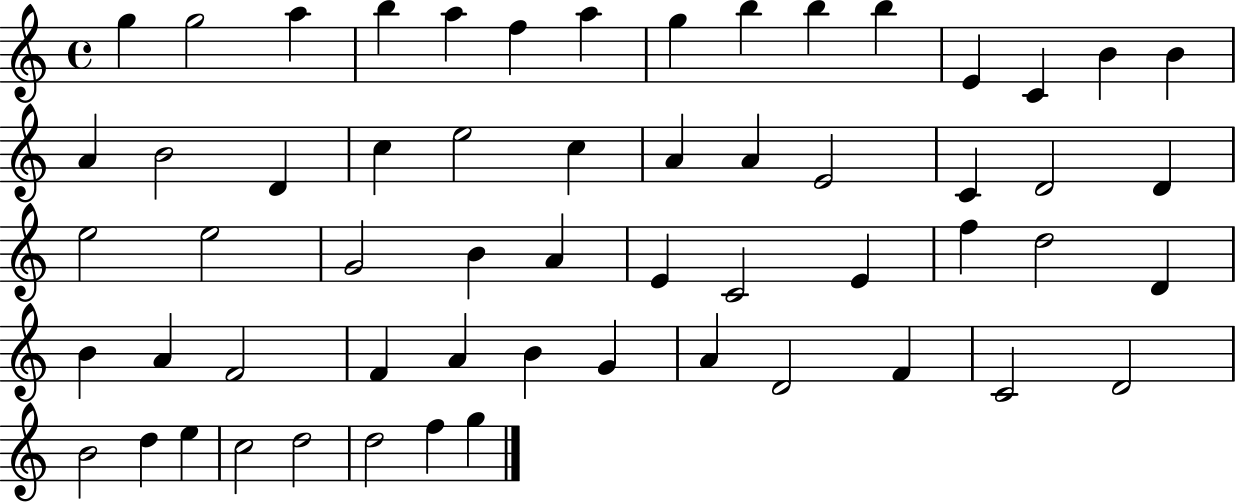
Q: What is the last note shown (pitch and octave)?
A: G5